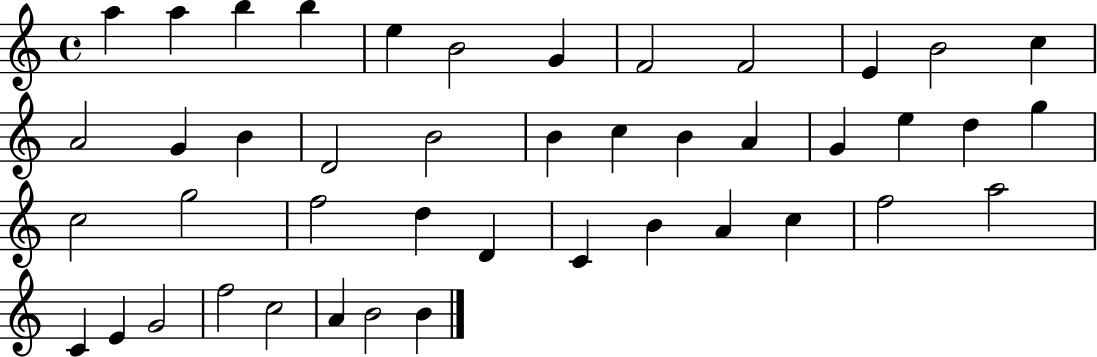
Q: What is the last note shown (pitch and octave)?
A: B4